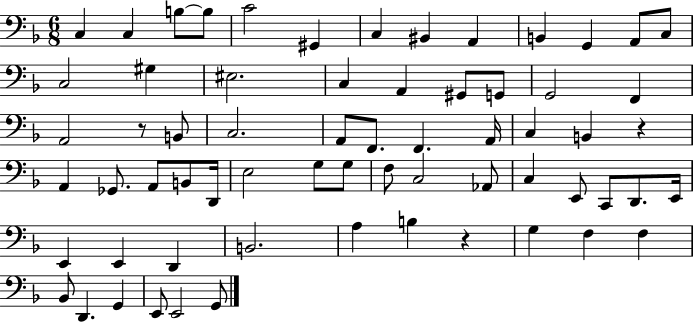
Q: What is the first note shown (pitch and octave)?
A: C3